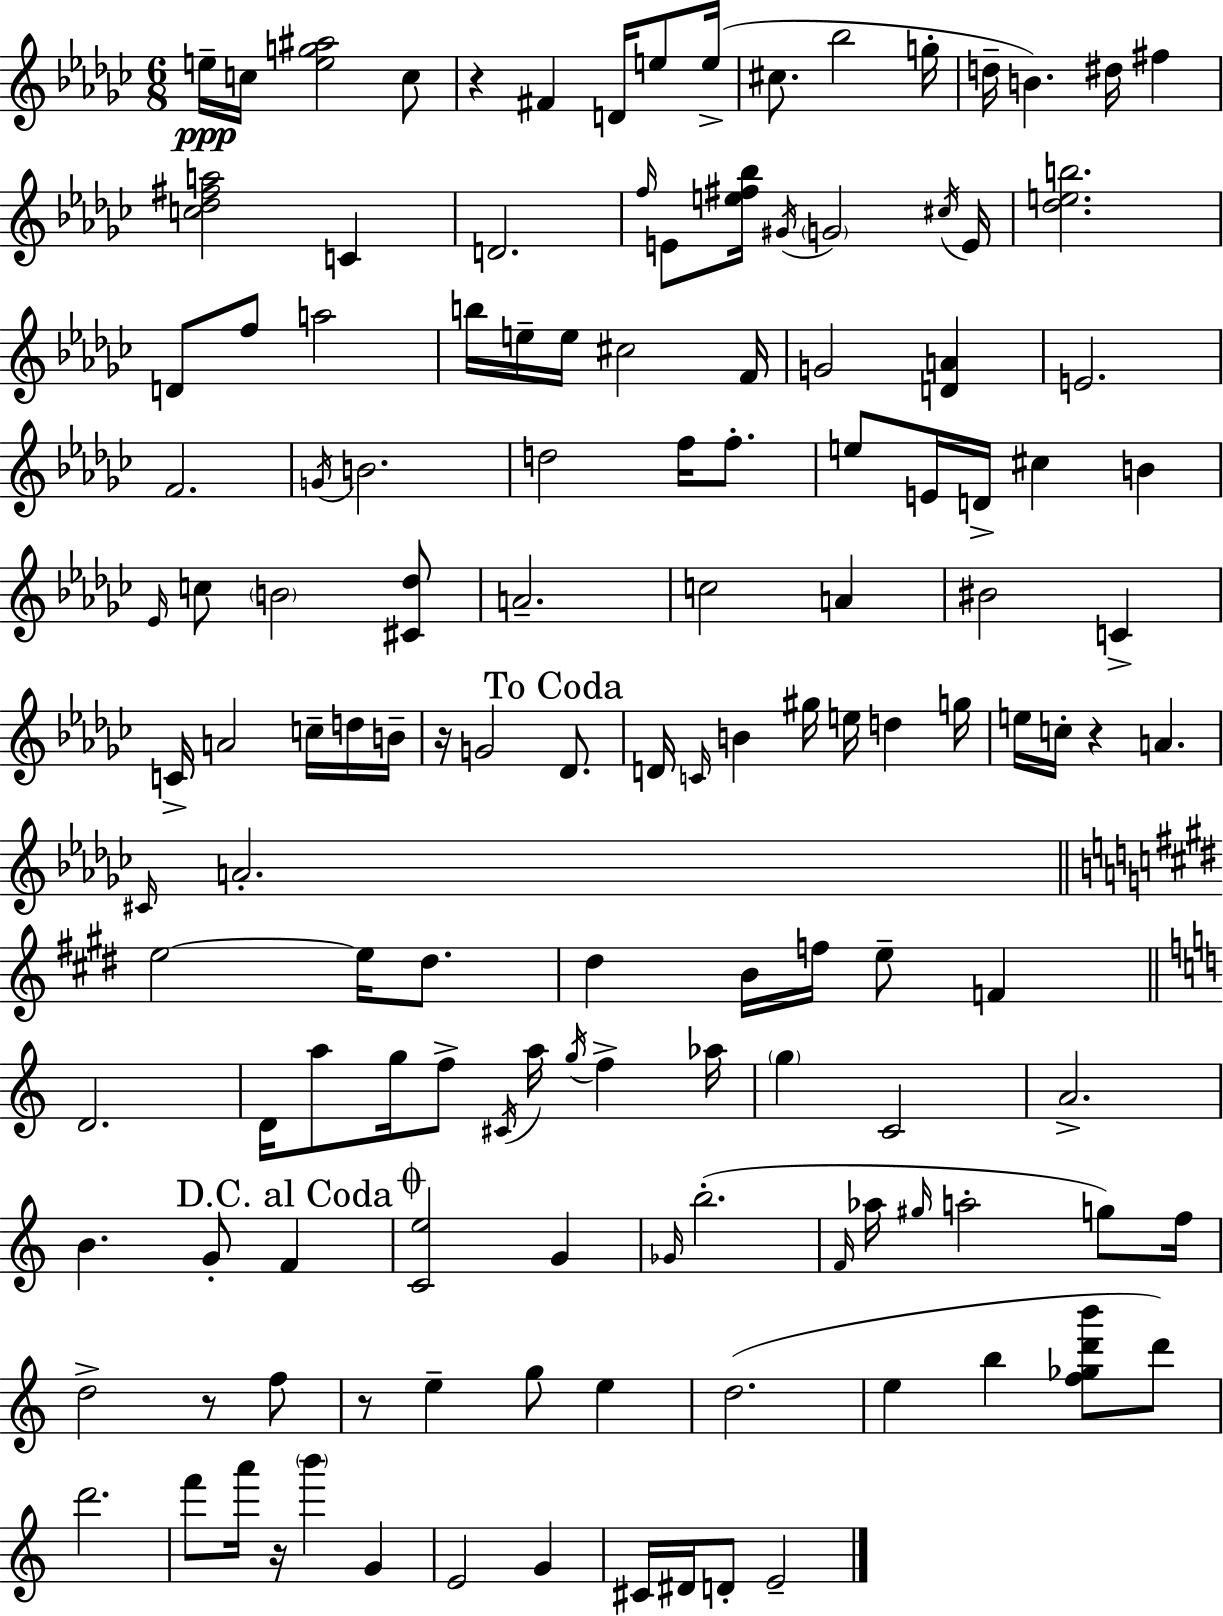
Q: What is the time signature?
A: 6/8